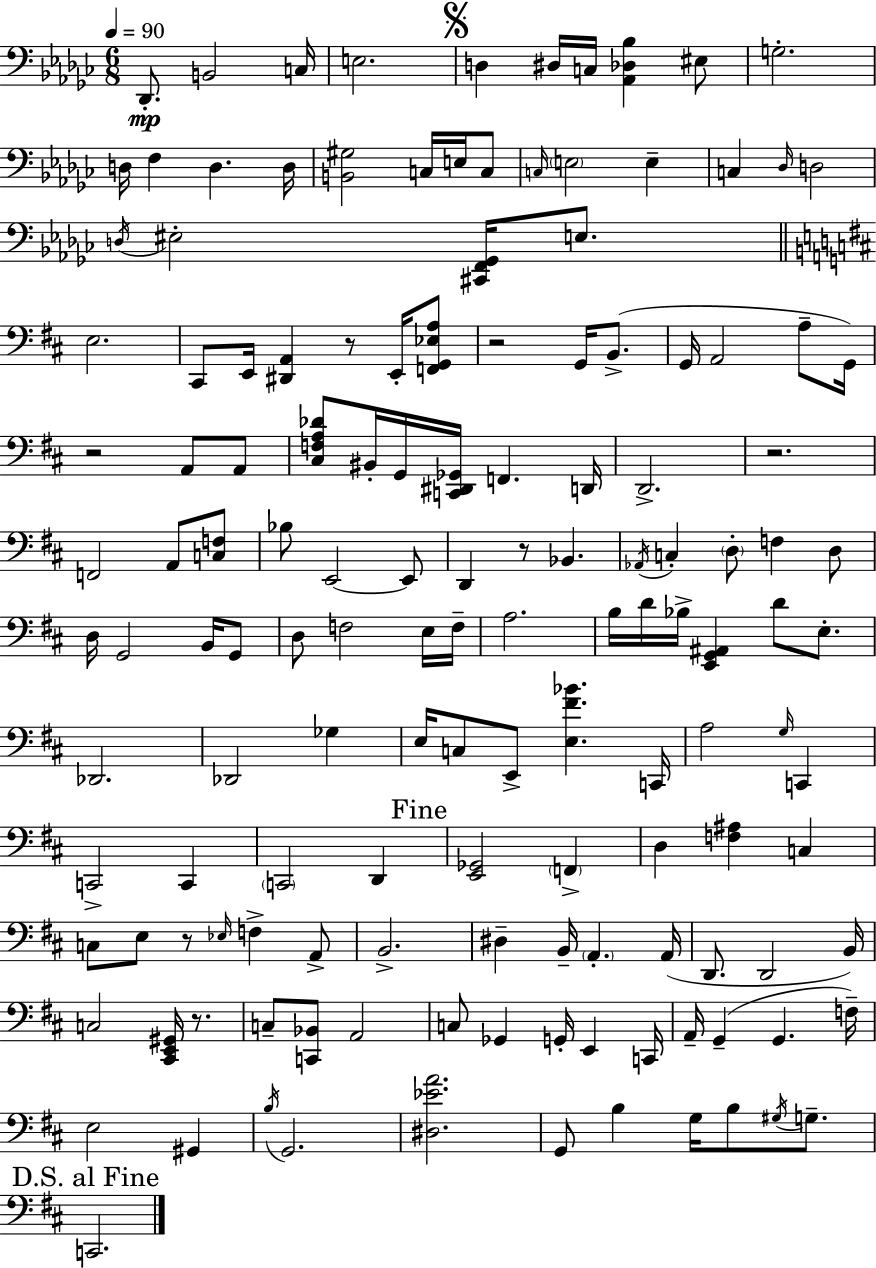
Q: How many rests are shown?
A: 7